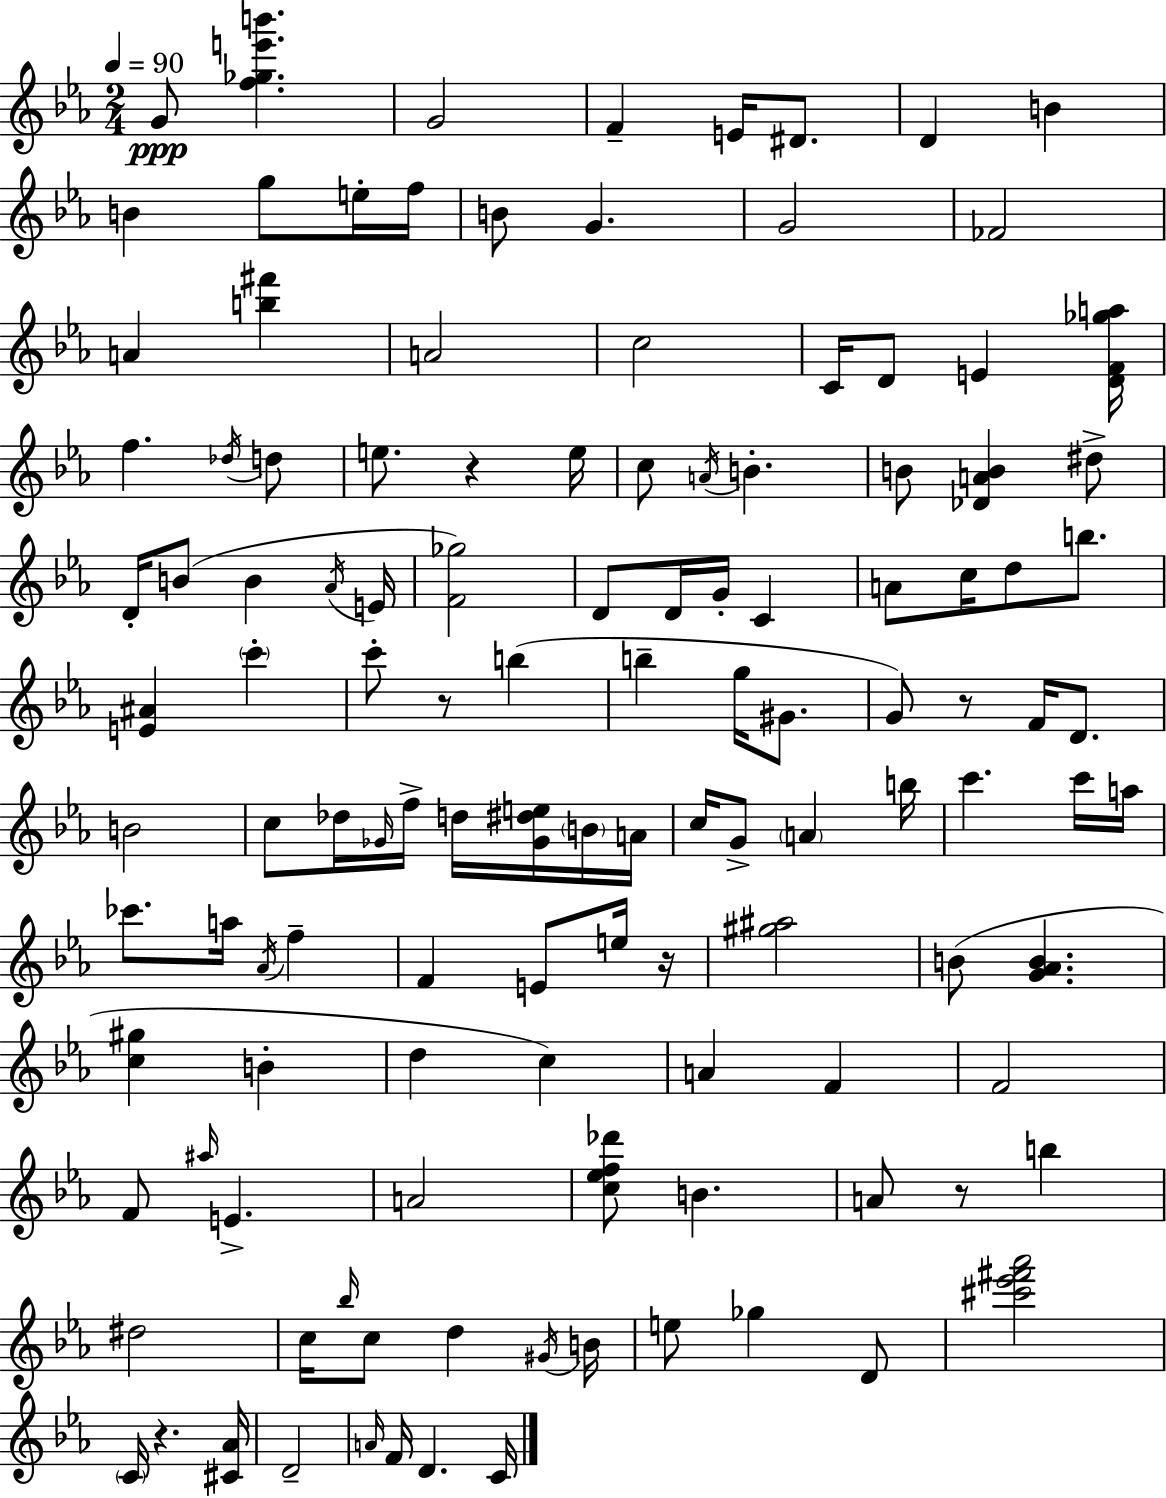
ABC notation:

X:1
T:
M:2/4
L:1/8
Q:1/4=90
K:Cm
!ppp!G [f_g=e'=b']3 | G4 | !tenuto!F2 =E/2 ^D3/2 | D2 =B2 |
=B2 g .=e/2 f/2 | =B G3 | G4 | _F4 |
=A2 [=b^f']2 | =A4 | c4 | C/2 D =E2 [DF_g=a]/2 |
f3 {/_d/2} =d | =e3/2 z2 =e/2 | c {/=A/2} .=B3 | =B [_D=A=B]2 !accent!^d |
.D/2 (=B =B2 {/A/2} =E/2 | [F_g]4) | D D/2 .G/2 C2 | =A c/2 d =b3/2 |
[=E^A]2 .c'2 | .c' z (=b2 | !tenuto!=b2 g/2 ^G3/2 | G) z F/2 D3/2 |
=B4 | c _d/2 {_G/2} !accent!f/2 =d/2 [_G^d=e]/2 =B/2 =A/2 | c/2 !accent!G =A2 =b/2 | c'3 c'/2 =a/2 |
_c'3/2 =a/2 {/_A/2} !tenuto!f2 | F2 =E =e/2 z/2 | [^g^a]4 | (=B [GA=B]3 |
[c^g]2 .=B2 | d2 c2) | =A2 F2 | F4 |
F {^a/2} !accent!=E3 | =A4 | [cef_d'] =B3 | =A z =b2 |
^d4 | c/2 {b/2} c d2 {/^G/2} =B/2 | =e _g2 D | [^c'e'^f'a']4 |
C/2 z3 [^CA]/2 | !tenuto!D4 | {=A/2} F/2 D3 C/2 |]